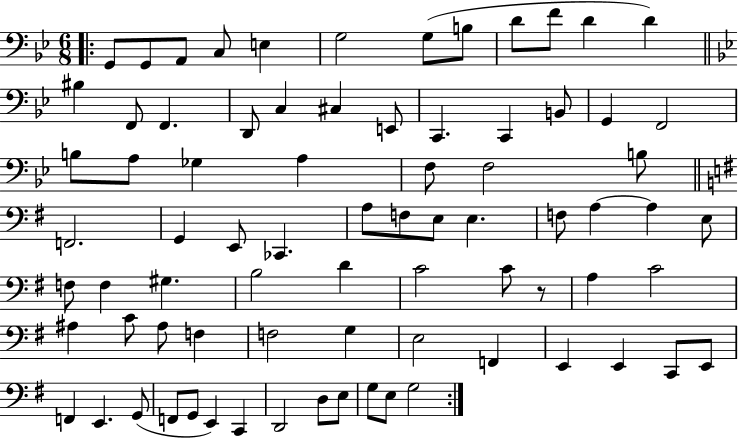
X:1
T:
M:6/8
L:1/8
K:Bb clef=bass
|: G,, G,, A,, C, =E,2 | G,4 (G, =B, | D F D2 D2) ||
K:Gm clef=bass
^B,2 F,, F,,3 | D,, C,2 ^C,2 =E,, | C,,3 C,,2 =B,, | G,,2 F,,4 |
=B, A, _G,2 A,2 | F, F,4 =B, ||
K:G clef=bass
=F,,6 | G,,2 E,, _C,,3 | A, =F, E, E,3 | =F, A,2- A,2 E, |
=F, =F,2 ^G,3 | B,4 D2 | C4 C z | A,2 C4 |
^A,2 C ^A, =F,2 | =F,4 G,2 | E,4 =F,,2 | E,,2 E,,2 C,, E,, |
=F,,2 E,,3 (G,, | =F,, G,, E,,2) C,,2 | D,,4 D, E, | G, E, G,4 :|